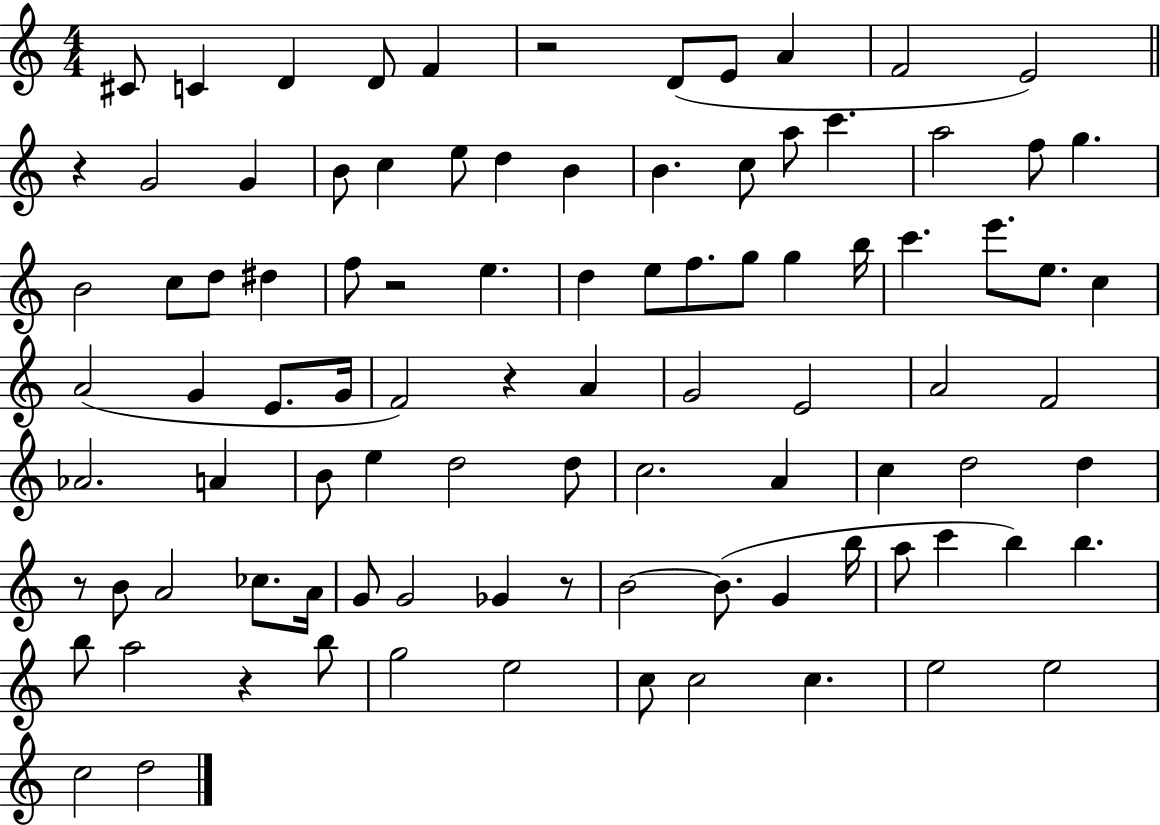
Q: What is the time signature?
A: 4/4